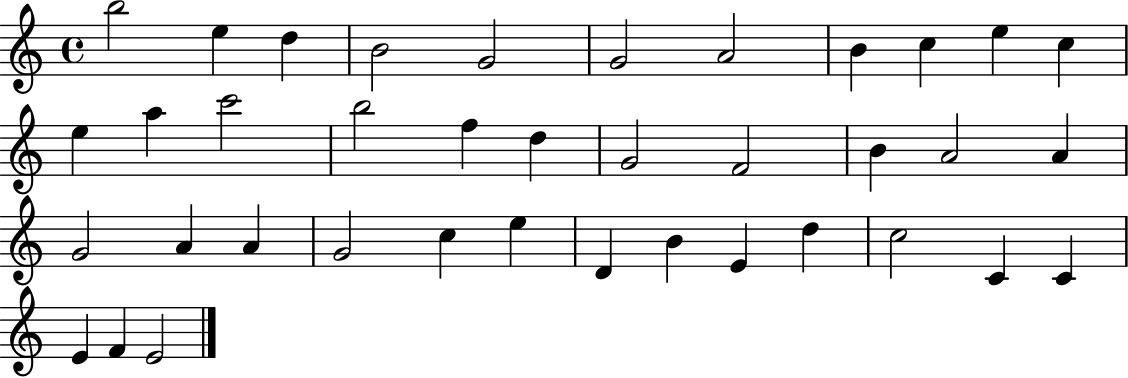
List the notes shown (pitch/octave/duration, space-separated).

B5/h E5/q D5/q B4/h G4/h G4/h A4/h B4/q C5/q E5/q C5/q E5/q A5/q C6/h B5/h F5/q D5/q G4/h F4/h B4/q A4/h A4/q G4/h A4/q A4/q G4/h C5/q E5/q D4/q B4/q E4/q D5/q C5/h C4/q C4/q E4/q F4/q E4/h